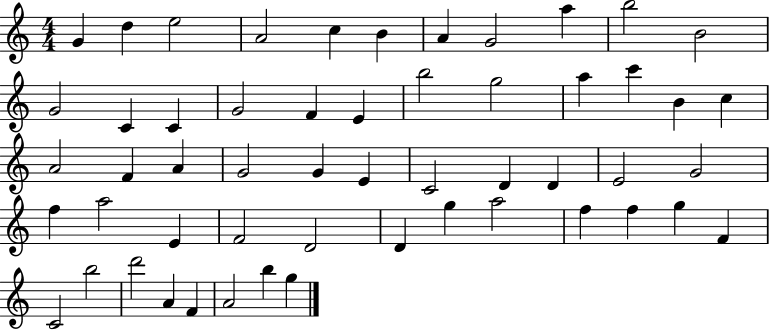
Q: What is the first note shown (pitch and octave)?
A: G4